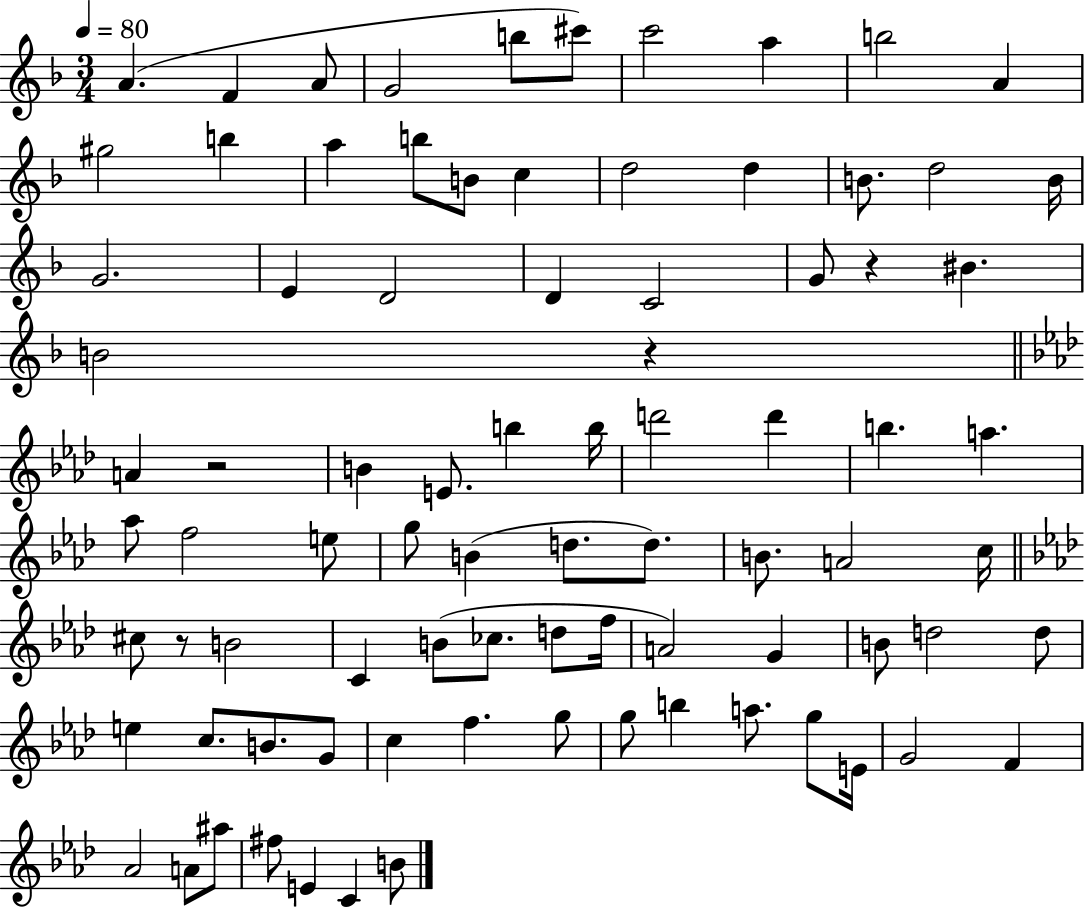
{
  \clef treble
  \numericTimeSignature
  \time 3/4
  \key f \major
  \tempo 4 = 80
  a'4.( f'4 a'8 | g'2 b''8 cis'''8) | c'''2 a''4 | b''2 a'4 | \break gis''2 b''4 | a''4 b''8 b'8 c''4 | d''2 d''4 | b'8. d''2 b'16 | \break g'2. | e'4 d'2 | d'4 c'2 | g'8 r4 bis'4. | \break b'2 r4 | \bar "||" \break \key aes \major a'4 r2 | b'4 e'8. b''4 b''16 | d'''2 d'''4 | b''4. a''4. | \break aes''8 f''2 e''8 | g''8 b'4( d''8. d''8.) | b'8. a'2 c''16 | \bar "||" \break \key aes \major cis''8 r8 b'2 | c'4 b'8( ces''8. d''8 f''16 | a'2) g'4 | b'8 d''2 d''8 | \break e''4 c''8. b'8. g'8 | c''4 f''4. g''8 | g''8 b''4 a''8. g''8 e'16 | g'2 f'4 | \break aes'2 a'8 ais''8 | fis''8 e'4 c'4 b'8 | \bar "|."
}